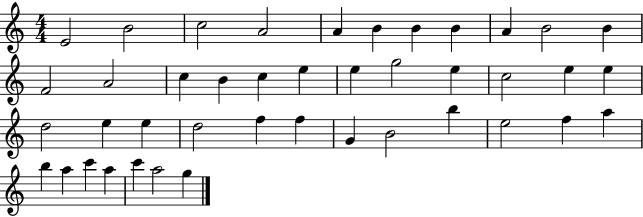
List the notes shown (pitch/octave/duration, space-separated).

E4/h B4/h C5/h A4/h A4/q B4/q B4/q B4/q A4/q B4/h B4/q F4/h A4/h C5/q B4/q C5/q E5/q E5/q G5/h E5/q C5/h E5/q E5/q D5/h E5/q E5/q D5/h F5/q F5/q G4/q B4/h B5/q E5/h F5/q A5/q B5/q A5/q C6/q A5/q C6/q A5/h G5/q